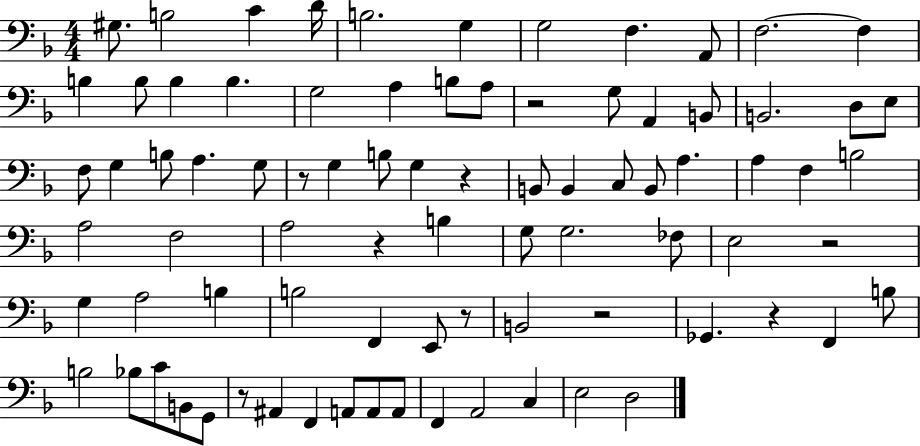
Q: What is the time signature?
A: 4/4